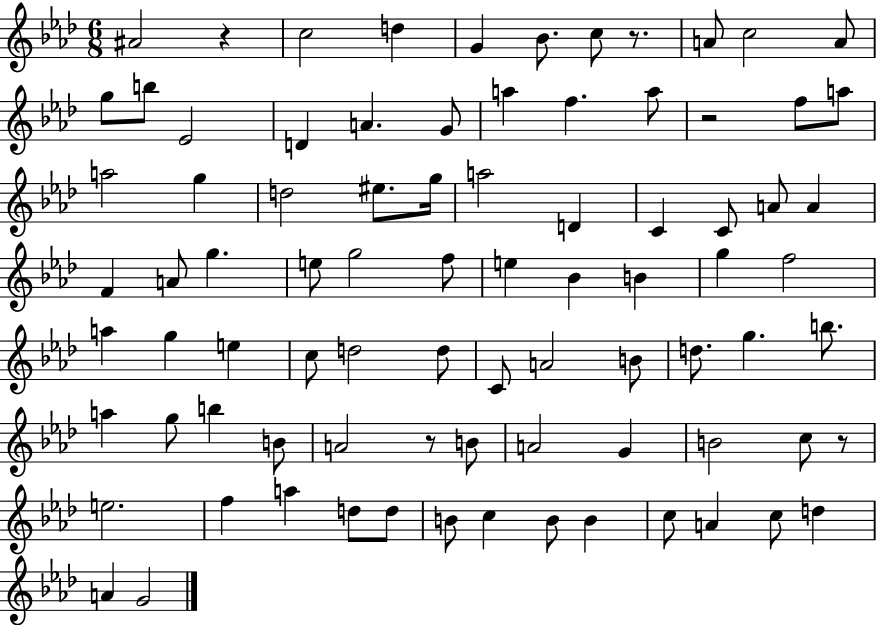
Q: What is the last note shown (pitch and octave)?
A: G4